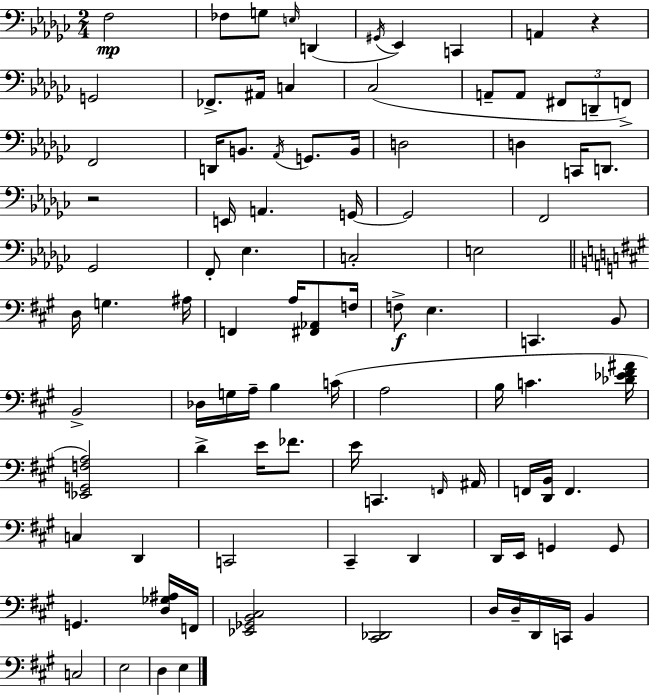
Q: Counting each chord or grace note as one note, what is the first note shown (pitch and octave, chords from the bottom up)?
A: F3